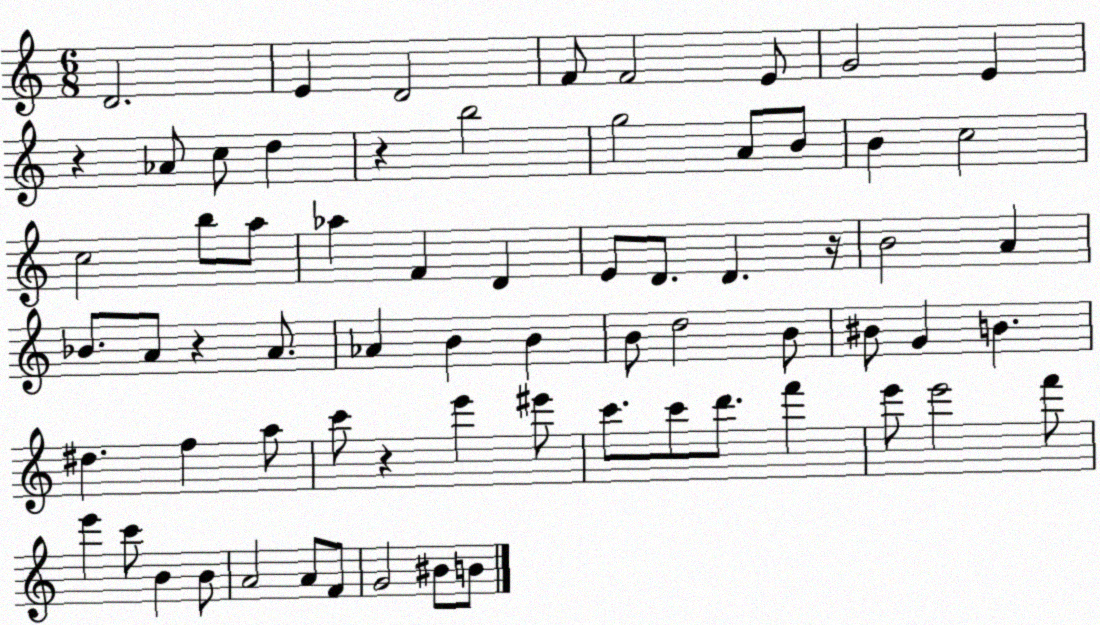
X:1
T:
M:6/8
L:1/8
K:C
D6 | E2 D4 | F F4 E | G4 E2 |
z2 _A c d2 | z2 b4 | g4 A B | B2 c4 |
c4 b a | _a2 F2 D2 | E D3/2 D3 z/2 | B4 A2 |
_B3/2 A z2 A3/2 | _A2 B2 B2 | B d4 B | ^B G2 =B3 |
^d3 f2 a | c' z2 e'2 ^e' | c'3/2 c' d'3/2 f'2 | e' e'4 f' |
e'2 c' B2 B | A4 A F | G4 ^B =B |]